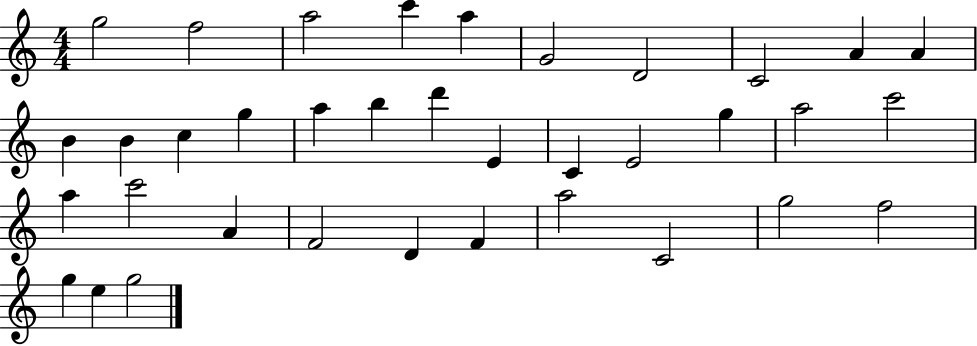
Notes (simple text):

G5/h F5/h A5/h C6/q A5/q G4/h D4/h C4/h A4/q A4/q B4/q B4/q C5/q G5/q A5/q B5/q D6/q E4/q C4/q E4/h G5/q A5/h C6/h A5/q C6/h A4/q F4/h D4/q F4/q A5/h C4/h G5/h F5/h G5/q E5/q G5/h